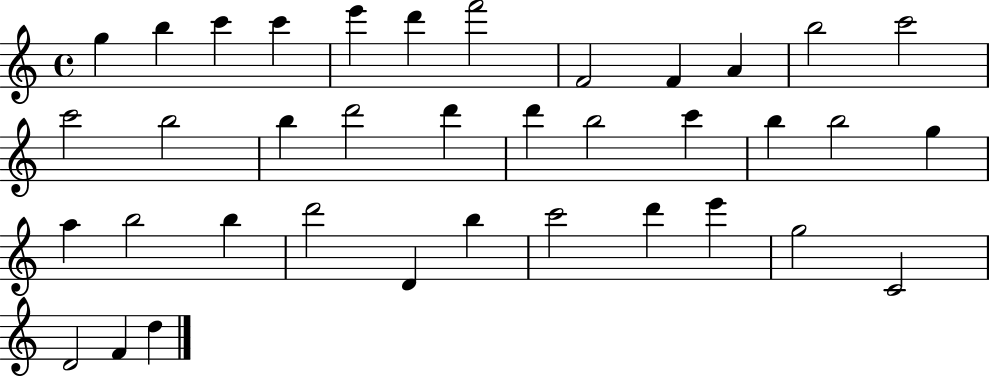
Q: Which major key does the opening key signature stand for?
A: C major